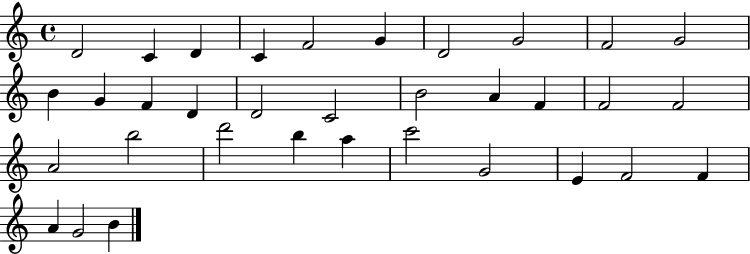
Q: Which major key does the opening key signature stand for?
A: C major